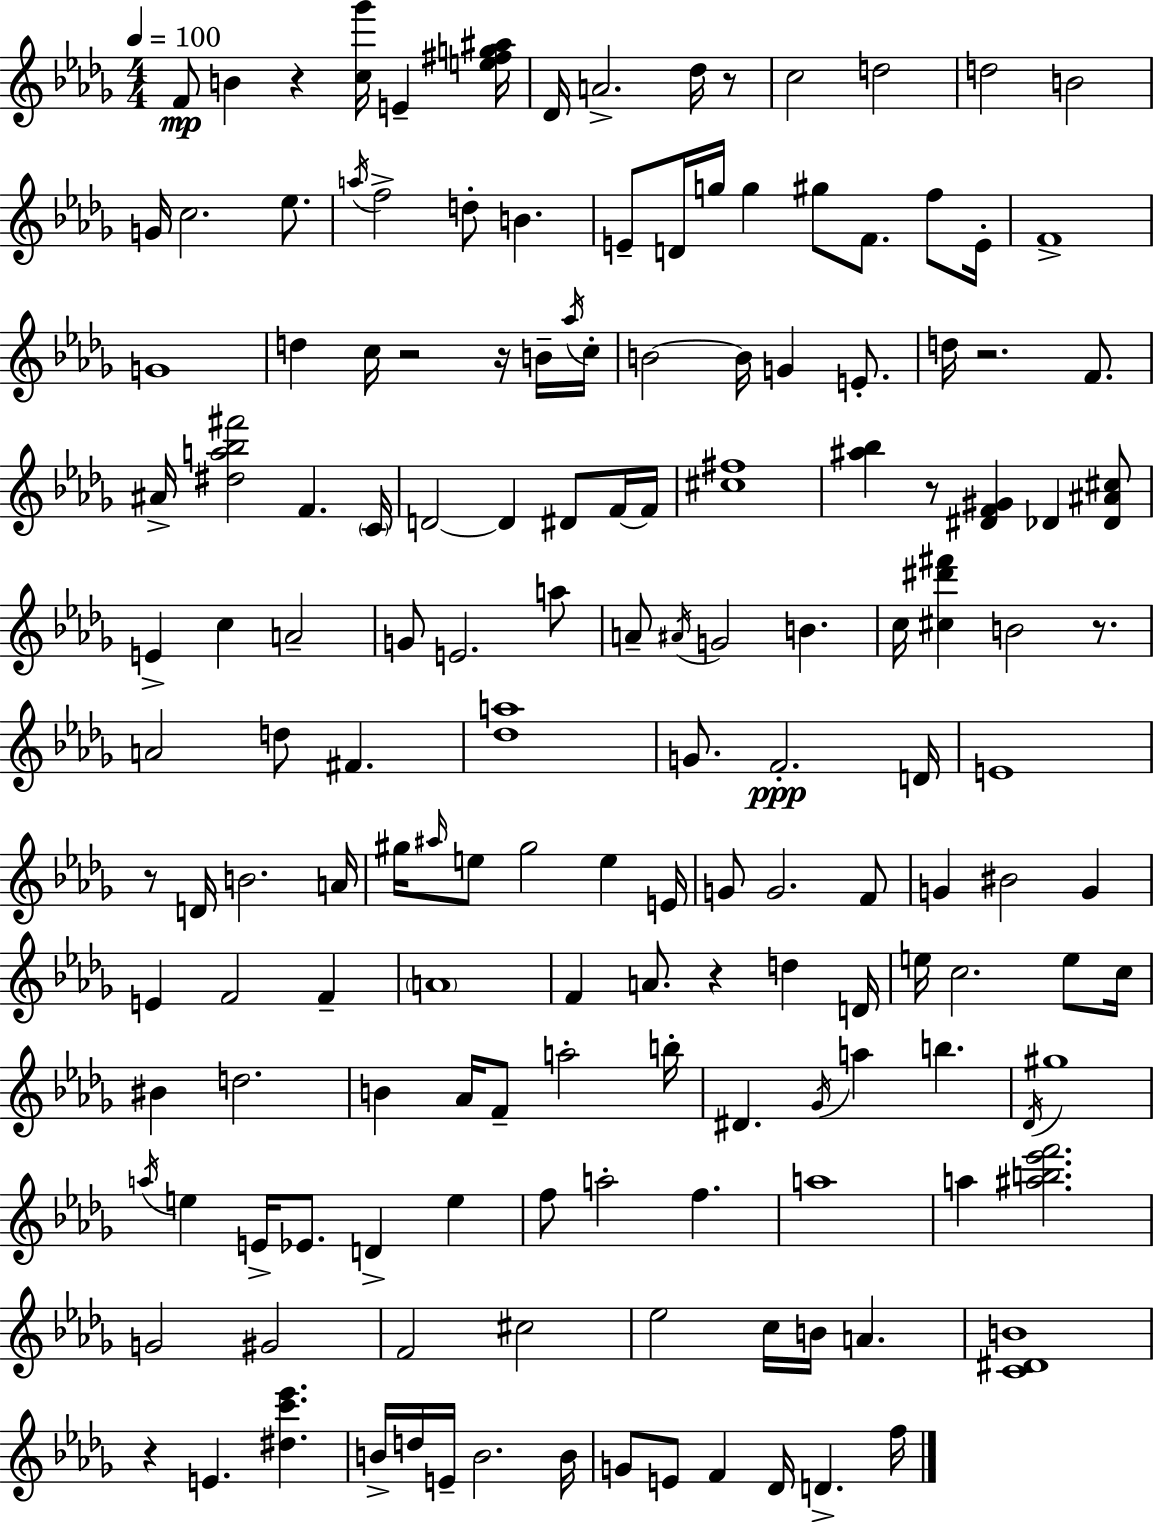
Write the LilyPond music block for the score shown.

{
  \clef treble
  \numericTimeSignature
  \time 4/4
  \key bes \minor
  \tempo 4 = 100
  f'8\mp b'4 r4 <c'' ges'''>16 e'4-- <e'' fis'' g'' ais''>16 | des'16 a'2.-> des''16 r8 | c''2 d''2 | d''2 b'2 | \break g'16 c''2. ees''8. | \acciaccatura { a''16 } f''2-> d''8-. b'4. | e'8-- d'16 g''16 g''4 gis''8 f'8. f''8 e'16-. | f'1-> | \break g'1 | d''4 c''16 r2 r16 b'16-- \acciaccatura { aes''16 } c''16-. | b'2~ b'16 g'4 e'8.-. | d''16 r2. f'8. | \break ais'16-> <dis'' a'' bes'' fis'''>2 f'4. \parenthesize c'16 | d'2~ d'4 dis'8 f'16~ f'16 | <cis'' fis''>1 | <ais'' bes''>4 r8 <dis' f' gis'>4 des'4 <des' ais' cis''>8 | \break e'4-> c''4 a'2-- | g'8 e'2. a''8 | a'8-- \acciaccatura { ais'16 } g'2 b'4. | c''16 <cis'' dis''' fis'''>4 b'2 r8. | \break a'2 d''8 fis'4. | <des'' a''>1 | g'8. f'2.-.\ppp d'16 | e'1 | \break r8 d'16 b'2. a'16 | gis''16 \grace { ais''16 } e''8 gis''2 e''4 e'16 | g'8 g'2. f'8 | g'4 bis'2 g'4 | \break e'4 f'2 f'4-- | \parenthesize a'1 | f'4 a'8. r4 d''4 d'16 | e''16 c''2. e''8 c''16 | \break bis'4 d''2. | b'4 aes'16 f'8-- a''2-. b''16-. | dis'4. \acciaccatura { ges'16 } a''4 b''4. | \acciaccatura { des'16 } gis''1 | \break \acciaccatura { a''16 } e''4 e'16-> ees'8. d'4-> e''4 | f''8 a''2-. f''4. | a''1 | a''4 <ais'' b'' ees''' f'''>2. | \break g'2 gis'2 | f'2 cis''2 | ees''2 c''16 b'16 a'4. | <c' dis' b'>1 | \break r4 e'4. <dis'' c''' ees'''>4. | b'16-> d''16 e'16-- b'2. b'16 | g'8 e'8 f'4 des'16 d'4.-> f''16 | \bar "|."
}